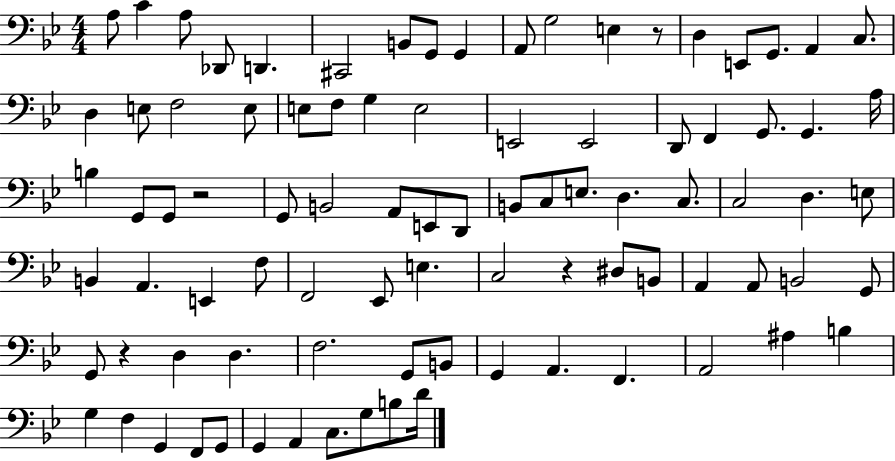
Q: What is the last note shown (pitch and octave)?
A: D4